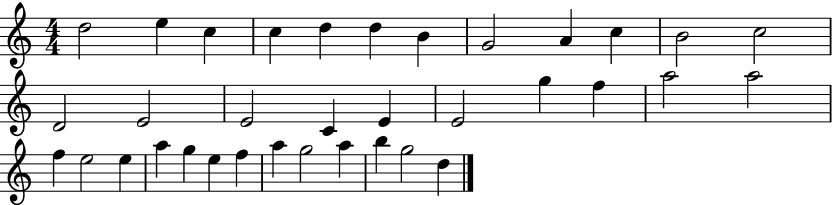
D5/h E5/q C5/q C5/q D5/q D5/q B4/q G4/h A4/q C5/q B4/h C5/h D4/h E4/h E4/h C4/q E4/q E4/h G5/q F5/q A5/h A5/h F5/q E5/h E5/q A5/q G5/q E5/q F5/q A5/q G5/h A5/q B5/q G5/h D5/q